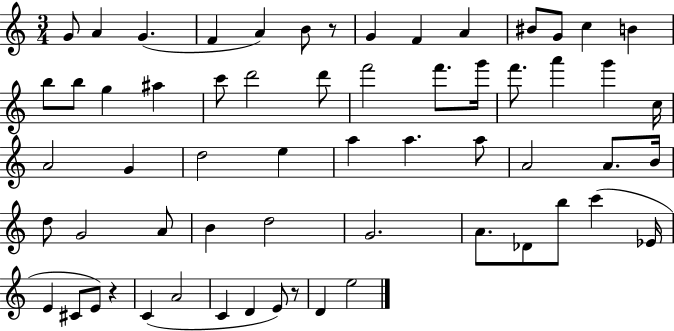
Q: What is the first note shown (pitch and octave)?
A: G4